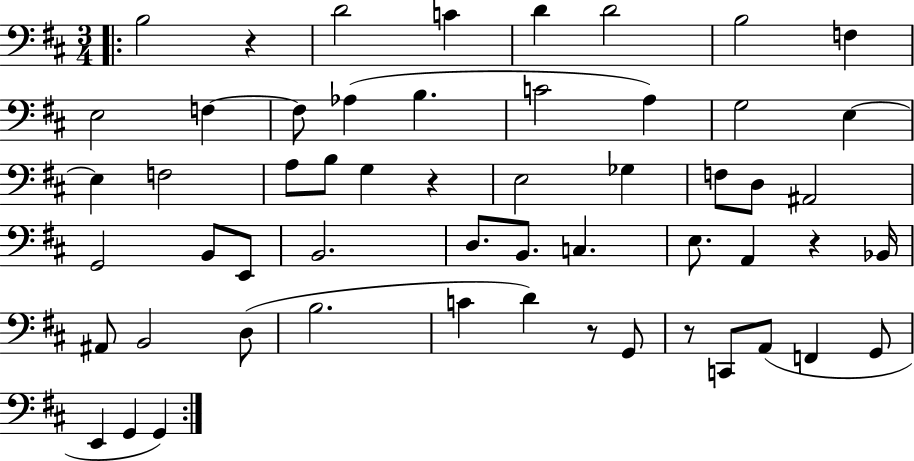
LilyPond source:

{
  \clef bass
  \numericTimeSignature
  \time 3/4
  \key d \major
  \repeat volta 2 { \bar ".|:" b2 r4 | d'2 c'4 | d'4 d'2 | b2 f4 | \break e2 f4~ | f8 aes4( b4. | c'2 a4) | g2 e4~ | \break e4 f2 | a8 b8 g4 r4 | e2 ges4 | f8 d8 ais,2 | \break g,2 b,8 e,8 | b,2. | d8. b,8. c4. | e8. a,4 r4 bes,16 | \break ais,8 b,2 d8( | b2. | c'4 d'4) r8 g,8 | r8 c,8 a,8( f,4 g,8 | \break e,4 g,4 g,4) | }
}